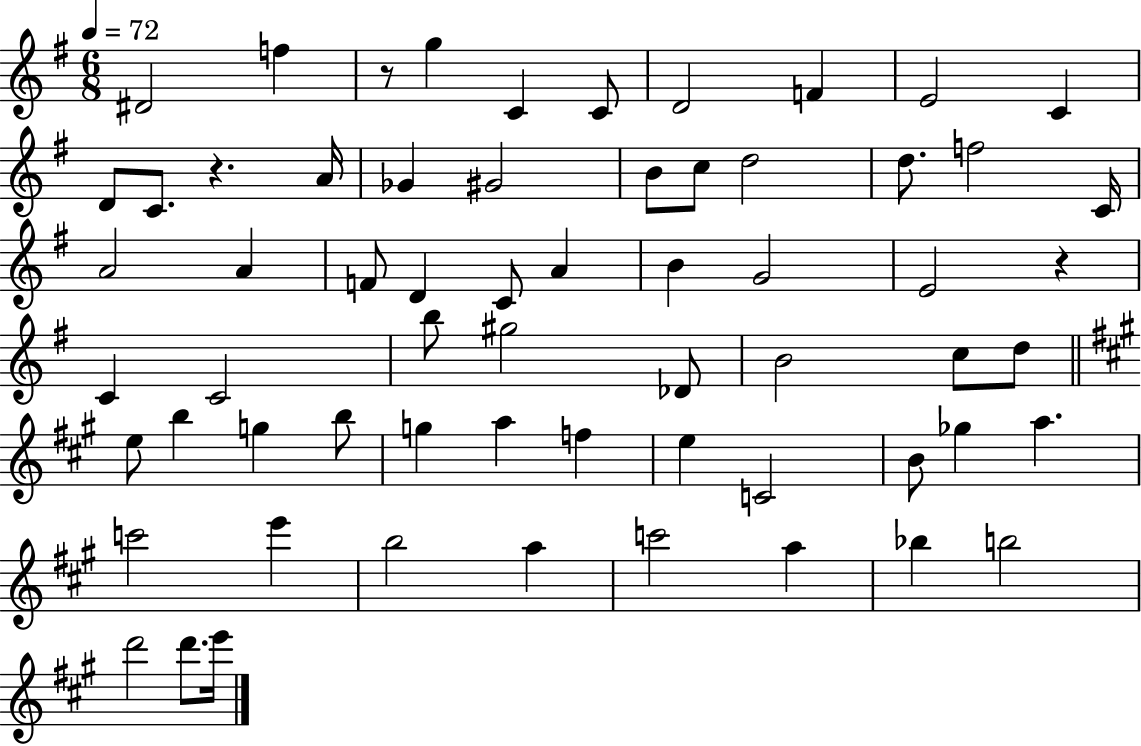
D#4/h F5/q R/e G5/q C4/q C4/e D4/h F4/q E4/h C4/q D4/e C4/e. R/q. A4/s Gb4/q G#4/h B4/e C5/e D5/h D5/e. F5/h C4/s A4/h A4/q F4/e D4/q C4/e A4/q B4/q G4/h E4/h R/q C4/q C4/h B5/e G#5/h Db4/e B4/h C5/e D5/e E5/e B5/q G5/q B5/e G5/q A5/q F5/q E5/q C4/h B4/e Gb5/q A5/q. C6/h E6/q B5/h A5/q C6/h A5/q Bb5/q B5/h D6/h D6/e. E6/s